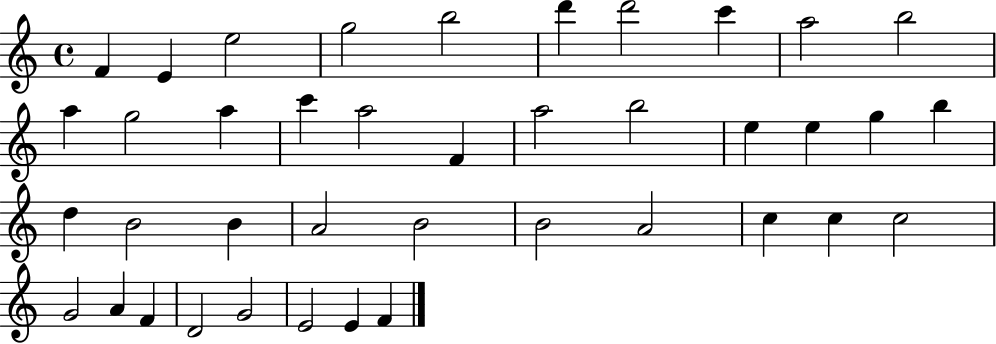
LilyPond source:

{
  \clef treble
  \time 4/4
  \defaultTimeSignature
  \key c \major
  f'4 e'4 e''2 | g''2 b''2 | d'''4 d'''2 c'''4 | a''2 b''2 | \break a''4 g''2 a''4 | c'''4 a''2 f'4 | a''2 b''2 | e''4 e''4 g''4 b''4 | \break d''4 b'2 b'4 | a'2 b'2 | b'2 a'2 | c''4 c''4 c''2 | \break g'2 a'4 f'4 | d'2 g'2 | e'2 e'4 f'4 | \bar "|."
}